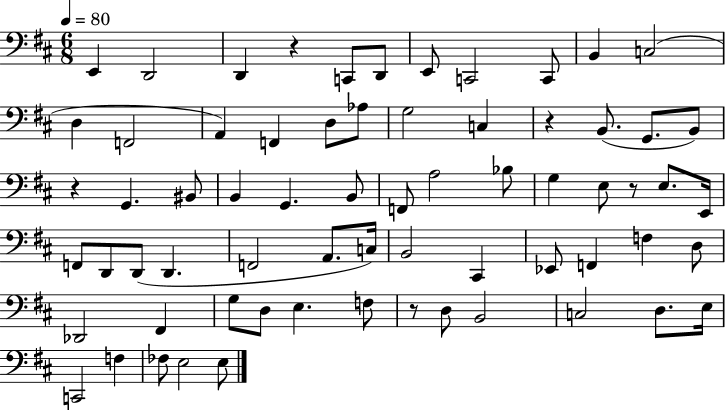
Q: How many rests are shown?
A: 5